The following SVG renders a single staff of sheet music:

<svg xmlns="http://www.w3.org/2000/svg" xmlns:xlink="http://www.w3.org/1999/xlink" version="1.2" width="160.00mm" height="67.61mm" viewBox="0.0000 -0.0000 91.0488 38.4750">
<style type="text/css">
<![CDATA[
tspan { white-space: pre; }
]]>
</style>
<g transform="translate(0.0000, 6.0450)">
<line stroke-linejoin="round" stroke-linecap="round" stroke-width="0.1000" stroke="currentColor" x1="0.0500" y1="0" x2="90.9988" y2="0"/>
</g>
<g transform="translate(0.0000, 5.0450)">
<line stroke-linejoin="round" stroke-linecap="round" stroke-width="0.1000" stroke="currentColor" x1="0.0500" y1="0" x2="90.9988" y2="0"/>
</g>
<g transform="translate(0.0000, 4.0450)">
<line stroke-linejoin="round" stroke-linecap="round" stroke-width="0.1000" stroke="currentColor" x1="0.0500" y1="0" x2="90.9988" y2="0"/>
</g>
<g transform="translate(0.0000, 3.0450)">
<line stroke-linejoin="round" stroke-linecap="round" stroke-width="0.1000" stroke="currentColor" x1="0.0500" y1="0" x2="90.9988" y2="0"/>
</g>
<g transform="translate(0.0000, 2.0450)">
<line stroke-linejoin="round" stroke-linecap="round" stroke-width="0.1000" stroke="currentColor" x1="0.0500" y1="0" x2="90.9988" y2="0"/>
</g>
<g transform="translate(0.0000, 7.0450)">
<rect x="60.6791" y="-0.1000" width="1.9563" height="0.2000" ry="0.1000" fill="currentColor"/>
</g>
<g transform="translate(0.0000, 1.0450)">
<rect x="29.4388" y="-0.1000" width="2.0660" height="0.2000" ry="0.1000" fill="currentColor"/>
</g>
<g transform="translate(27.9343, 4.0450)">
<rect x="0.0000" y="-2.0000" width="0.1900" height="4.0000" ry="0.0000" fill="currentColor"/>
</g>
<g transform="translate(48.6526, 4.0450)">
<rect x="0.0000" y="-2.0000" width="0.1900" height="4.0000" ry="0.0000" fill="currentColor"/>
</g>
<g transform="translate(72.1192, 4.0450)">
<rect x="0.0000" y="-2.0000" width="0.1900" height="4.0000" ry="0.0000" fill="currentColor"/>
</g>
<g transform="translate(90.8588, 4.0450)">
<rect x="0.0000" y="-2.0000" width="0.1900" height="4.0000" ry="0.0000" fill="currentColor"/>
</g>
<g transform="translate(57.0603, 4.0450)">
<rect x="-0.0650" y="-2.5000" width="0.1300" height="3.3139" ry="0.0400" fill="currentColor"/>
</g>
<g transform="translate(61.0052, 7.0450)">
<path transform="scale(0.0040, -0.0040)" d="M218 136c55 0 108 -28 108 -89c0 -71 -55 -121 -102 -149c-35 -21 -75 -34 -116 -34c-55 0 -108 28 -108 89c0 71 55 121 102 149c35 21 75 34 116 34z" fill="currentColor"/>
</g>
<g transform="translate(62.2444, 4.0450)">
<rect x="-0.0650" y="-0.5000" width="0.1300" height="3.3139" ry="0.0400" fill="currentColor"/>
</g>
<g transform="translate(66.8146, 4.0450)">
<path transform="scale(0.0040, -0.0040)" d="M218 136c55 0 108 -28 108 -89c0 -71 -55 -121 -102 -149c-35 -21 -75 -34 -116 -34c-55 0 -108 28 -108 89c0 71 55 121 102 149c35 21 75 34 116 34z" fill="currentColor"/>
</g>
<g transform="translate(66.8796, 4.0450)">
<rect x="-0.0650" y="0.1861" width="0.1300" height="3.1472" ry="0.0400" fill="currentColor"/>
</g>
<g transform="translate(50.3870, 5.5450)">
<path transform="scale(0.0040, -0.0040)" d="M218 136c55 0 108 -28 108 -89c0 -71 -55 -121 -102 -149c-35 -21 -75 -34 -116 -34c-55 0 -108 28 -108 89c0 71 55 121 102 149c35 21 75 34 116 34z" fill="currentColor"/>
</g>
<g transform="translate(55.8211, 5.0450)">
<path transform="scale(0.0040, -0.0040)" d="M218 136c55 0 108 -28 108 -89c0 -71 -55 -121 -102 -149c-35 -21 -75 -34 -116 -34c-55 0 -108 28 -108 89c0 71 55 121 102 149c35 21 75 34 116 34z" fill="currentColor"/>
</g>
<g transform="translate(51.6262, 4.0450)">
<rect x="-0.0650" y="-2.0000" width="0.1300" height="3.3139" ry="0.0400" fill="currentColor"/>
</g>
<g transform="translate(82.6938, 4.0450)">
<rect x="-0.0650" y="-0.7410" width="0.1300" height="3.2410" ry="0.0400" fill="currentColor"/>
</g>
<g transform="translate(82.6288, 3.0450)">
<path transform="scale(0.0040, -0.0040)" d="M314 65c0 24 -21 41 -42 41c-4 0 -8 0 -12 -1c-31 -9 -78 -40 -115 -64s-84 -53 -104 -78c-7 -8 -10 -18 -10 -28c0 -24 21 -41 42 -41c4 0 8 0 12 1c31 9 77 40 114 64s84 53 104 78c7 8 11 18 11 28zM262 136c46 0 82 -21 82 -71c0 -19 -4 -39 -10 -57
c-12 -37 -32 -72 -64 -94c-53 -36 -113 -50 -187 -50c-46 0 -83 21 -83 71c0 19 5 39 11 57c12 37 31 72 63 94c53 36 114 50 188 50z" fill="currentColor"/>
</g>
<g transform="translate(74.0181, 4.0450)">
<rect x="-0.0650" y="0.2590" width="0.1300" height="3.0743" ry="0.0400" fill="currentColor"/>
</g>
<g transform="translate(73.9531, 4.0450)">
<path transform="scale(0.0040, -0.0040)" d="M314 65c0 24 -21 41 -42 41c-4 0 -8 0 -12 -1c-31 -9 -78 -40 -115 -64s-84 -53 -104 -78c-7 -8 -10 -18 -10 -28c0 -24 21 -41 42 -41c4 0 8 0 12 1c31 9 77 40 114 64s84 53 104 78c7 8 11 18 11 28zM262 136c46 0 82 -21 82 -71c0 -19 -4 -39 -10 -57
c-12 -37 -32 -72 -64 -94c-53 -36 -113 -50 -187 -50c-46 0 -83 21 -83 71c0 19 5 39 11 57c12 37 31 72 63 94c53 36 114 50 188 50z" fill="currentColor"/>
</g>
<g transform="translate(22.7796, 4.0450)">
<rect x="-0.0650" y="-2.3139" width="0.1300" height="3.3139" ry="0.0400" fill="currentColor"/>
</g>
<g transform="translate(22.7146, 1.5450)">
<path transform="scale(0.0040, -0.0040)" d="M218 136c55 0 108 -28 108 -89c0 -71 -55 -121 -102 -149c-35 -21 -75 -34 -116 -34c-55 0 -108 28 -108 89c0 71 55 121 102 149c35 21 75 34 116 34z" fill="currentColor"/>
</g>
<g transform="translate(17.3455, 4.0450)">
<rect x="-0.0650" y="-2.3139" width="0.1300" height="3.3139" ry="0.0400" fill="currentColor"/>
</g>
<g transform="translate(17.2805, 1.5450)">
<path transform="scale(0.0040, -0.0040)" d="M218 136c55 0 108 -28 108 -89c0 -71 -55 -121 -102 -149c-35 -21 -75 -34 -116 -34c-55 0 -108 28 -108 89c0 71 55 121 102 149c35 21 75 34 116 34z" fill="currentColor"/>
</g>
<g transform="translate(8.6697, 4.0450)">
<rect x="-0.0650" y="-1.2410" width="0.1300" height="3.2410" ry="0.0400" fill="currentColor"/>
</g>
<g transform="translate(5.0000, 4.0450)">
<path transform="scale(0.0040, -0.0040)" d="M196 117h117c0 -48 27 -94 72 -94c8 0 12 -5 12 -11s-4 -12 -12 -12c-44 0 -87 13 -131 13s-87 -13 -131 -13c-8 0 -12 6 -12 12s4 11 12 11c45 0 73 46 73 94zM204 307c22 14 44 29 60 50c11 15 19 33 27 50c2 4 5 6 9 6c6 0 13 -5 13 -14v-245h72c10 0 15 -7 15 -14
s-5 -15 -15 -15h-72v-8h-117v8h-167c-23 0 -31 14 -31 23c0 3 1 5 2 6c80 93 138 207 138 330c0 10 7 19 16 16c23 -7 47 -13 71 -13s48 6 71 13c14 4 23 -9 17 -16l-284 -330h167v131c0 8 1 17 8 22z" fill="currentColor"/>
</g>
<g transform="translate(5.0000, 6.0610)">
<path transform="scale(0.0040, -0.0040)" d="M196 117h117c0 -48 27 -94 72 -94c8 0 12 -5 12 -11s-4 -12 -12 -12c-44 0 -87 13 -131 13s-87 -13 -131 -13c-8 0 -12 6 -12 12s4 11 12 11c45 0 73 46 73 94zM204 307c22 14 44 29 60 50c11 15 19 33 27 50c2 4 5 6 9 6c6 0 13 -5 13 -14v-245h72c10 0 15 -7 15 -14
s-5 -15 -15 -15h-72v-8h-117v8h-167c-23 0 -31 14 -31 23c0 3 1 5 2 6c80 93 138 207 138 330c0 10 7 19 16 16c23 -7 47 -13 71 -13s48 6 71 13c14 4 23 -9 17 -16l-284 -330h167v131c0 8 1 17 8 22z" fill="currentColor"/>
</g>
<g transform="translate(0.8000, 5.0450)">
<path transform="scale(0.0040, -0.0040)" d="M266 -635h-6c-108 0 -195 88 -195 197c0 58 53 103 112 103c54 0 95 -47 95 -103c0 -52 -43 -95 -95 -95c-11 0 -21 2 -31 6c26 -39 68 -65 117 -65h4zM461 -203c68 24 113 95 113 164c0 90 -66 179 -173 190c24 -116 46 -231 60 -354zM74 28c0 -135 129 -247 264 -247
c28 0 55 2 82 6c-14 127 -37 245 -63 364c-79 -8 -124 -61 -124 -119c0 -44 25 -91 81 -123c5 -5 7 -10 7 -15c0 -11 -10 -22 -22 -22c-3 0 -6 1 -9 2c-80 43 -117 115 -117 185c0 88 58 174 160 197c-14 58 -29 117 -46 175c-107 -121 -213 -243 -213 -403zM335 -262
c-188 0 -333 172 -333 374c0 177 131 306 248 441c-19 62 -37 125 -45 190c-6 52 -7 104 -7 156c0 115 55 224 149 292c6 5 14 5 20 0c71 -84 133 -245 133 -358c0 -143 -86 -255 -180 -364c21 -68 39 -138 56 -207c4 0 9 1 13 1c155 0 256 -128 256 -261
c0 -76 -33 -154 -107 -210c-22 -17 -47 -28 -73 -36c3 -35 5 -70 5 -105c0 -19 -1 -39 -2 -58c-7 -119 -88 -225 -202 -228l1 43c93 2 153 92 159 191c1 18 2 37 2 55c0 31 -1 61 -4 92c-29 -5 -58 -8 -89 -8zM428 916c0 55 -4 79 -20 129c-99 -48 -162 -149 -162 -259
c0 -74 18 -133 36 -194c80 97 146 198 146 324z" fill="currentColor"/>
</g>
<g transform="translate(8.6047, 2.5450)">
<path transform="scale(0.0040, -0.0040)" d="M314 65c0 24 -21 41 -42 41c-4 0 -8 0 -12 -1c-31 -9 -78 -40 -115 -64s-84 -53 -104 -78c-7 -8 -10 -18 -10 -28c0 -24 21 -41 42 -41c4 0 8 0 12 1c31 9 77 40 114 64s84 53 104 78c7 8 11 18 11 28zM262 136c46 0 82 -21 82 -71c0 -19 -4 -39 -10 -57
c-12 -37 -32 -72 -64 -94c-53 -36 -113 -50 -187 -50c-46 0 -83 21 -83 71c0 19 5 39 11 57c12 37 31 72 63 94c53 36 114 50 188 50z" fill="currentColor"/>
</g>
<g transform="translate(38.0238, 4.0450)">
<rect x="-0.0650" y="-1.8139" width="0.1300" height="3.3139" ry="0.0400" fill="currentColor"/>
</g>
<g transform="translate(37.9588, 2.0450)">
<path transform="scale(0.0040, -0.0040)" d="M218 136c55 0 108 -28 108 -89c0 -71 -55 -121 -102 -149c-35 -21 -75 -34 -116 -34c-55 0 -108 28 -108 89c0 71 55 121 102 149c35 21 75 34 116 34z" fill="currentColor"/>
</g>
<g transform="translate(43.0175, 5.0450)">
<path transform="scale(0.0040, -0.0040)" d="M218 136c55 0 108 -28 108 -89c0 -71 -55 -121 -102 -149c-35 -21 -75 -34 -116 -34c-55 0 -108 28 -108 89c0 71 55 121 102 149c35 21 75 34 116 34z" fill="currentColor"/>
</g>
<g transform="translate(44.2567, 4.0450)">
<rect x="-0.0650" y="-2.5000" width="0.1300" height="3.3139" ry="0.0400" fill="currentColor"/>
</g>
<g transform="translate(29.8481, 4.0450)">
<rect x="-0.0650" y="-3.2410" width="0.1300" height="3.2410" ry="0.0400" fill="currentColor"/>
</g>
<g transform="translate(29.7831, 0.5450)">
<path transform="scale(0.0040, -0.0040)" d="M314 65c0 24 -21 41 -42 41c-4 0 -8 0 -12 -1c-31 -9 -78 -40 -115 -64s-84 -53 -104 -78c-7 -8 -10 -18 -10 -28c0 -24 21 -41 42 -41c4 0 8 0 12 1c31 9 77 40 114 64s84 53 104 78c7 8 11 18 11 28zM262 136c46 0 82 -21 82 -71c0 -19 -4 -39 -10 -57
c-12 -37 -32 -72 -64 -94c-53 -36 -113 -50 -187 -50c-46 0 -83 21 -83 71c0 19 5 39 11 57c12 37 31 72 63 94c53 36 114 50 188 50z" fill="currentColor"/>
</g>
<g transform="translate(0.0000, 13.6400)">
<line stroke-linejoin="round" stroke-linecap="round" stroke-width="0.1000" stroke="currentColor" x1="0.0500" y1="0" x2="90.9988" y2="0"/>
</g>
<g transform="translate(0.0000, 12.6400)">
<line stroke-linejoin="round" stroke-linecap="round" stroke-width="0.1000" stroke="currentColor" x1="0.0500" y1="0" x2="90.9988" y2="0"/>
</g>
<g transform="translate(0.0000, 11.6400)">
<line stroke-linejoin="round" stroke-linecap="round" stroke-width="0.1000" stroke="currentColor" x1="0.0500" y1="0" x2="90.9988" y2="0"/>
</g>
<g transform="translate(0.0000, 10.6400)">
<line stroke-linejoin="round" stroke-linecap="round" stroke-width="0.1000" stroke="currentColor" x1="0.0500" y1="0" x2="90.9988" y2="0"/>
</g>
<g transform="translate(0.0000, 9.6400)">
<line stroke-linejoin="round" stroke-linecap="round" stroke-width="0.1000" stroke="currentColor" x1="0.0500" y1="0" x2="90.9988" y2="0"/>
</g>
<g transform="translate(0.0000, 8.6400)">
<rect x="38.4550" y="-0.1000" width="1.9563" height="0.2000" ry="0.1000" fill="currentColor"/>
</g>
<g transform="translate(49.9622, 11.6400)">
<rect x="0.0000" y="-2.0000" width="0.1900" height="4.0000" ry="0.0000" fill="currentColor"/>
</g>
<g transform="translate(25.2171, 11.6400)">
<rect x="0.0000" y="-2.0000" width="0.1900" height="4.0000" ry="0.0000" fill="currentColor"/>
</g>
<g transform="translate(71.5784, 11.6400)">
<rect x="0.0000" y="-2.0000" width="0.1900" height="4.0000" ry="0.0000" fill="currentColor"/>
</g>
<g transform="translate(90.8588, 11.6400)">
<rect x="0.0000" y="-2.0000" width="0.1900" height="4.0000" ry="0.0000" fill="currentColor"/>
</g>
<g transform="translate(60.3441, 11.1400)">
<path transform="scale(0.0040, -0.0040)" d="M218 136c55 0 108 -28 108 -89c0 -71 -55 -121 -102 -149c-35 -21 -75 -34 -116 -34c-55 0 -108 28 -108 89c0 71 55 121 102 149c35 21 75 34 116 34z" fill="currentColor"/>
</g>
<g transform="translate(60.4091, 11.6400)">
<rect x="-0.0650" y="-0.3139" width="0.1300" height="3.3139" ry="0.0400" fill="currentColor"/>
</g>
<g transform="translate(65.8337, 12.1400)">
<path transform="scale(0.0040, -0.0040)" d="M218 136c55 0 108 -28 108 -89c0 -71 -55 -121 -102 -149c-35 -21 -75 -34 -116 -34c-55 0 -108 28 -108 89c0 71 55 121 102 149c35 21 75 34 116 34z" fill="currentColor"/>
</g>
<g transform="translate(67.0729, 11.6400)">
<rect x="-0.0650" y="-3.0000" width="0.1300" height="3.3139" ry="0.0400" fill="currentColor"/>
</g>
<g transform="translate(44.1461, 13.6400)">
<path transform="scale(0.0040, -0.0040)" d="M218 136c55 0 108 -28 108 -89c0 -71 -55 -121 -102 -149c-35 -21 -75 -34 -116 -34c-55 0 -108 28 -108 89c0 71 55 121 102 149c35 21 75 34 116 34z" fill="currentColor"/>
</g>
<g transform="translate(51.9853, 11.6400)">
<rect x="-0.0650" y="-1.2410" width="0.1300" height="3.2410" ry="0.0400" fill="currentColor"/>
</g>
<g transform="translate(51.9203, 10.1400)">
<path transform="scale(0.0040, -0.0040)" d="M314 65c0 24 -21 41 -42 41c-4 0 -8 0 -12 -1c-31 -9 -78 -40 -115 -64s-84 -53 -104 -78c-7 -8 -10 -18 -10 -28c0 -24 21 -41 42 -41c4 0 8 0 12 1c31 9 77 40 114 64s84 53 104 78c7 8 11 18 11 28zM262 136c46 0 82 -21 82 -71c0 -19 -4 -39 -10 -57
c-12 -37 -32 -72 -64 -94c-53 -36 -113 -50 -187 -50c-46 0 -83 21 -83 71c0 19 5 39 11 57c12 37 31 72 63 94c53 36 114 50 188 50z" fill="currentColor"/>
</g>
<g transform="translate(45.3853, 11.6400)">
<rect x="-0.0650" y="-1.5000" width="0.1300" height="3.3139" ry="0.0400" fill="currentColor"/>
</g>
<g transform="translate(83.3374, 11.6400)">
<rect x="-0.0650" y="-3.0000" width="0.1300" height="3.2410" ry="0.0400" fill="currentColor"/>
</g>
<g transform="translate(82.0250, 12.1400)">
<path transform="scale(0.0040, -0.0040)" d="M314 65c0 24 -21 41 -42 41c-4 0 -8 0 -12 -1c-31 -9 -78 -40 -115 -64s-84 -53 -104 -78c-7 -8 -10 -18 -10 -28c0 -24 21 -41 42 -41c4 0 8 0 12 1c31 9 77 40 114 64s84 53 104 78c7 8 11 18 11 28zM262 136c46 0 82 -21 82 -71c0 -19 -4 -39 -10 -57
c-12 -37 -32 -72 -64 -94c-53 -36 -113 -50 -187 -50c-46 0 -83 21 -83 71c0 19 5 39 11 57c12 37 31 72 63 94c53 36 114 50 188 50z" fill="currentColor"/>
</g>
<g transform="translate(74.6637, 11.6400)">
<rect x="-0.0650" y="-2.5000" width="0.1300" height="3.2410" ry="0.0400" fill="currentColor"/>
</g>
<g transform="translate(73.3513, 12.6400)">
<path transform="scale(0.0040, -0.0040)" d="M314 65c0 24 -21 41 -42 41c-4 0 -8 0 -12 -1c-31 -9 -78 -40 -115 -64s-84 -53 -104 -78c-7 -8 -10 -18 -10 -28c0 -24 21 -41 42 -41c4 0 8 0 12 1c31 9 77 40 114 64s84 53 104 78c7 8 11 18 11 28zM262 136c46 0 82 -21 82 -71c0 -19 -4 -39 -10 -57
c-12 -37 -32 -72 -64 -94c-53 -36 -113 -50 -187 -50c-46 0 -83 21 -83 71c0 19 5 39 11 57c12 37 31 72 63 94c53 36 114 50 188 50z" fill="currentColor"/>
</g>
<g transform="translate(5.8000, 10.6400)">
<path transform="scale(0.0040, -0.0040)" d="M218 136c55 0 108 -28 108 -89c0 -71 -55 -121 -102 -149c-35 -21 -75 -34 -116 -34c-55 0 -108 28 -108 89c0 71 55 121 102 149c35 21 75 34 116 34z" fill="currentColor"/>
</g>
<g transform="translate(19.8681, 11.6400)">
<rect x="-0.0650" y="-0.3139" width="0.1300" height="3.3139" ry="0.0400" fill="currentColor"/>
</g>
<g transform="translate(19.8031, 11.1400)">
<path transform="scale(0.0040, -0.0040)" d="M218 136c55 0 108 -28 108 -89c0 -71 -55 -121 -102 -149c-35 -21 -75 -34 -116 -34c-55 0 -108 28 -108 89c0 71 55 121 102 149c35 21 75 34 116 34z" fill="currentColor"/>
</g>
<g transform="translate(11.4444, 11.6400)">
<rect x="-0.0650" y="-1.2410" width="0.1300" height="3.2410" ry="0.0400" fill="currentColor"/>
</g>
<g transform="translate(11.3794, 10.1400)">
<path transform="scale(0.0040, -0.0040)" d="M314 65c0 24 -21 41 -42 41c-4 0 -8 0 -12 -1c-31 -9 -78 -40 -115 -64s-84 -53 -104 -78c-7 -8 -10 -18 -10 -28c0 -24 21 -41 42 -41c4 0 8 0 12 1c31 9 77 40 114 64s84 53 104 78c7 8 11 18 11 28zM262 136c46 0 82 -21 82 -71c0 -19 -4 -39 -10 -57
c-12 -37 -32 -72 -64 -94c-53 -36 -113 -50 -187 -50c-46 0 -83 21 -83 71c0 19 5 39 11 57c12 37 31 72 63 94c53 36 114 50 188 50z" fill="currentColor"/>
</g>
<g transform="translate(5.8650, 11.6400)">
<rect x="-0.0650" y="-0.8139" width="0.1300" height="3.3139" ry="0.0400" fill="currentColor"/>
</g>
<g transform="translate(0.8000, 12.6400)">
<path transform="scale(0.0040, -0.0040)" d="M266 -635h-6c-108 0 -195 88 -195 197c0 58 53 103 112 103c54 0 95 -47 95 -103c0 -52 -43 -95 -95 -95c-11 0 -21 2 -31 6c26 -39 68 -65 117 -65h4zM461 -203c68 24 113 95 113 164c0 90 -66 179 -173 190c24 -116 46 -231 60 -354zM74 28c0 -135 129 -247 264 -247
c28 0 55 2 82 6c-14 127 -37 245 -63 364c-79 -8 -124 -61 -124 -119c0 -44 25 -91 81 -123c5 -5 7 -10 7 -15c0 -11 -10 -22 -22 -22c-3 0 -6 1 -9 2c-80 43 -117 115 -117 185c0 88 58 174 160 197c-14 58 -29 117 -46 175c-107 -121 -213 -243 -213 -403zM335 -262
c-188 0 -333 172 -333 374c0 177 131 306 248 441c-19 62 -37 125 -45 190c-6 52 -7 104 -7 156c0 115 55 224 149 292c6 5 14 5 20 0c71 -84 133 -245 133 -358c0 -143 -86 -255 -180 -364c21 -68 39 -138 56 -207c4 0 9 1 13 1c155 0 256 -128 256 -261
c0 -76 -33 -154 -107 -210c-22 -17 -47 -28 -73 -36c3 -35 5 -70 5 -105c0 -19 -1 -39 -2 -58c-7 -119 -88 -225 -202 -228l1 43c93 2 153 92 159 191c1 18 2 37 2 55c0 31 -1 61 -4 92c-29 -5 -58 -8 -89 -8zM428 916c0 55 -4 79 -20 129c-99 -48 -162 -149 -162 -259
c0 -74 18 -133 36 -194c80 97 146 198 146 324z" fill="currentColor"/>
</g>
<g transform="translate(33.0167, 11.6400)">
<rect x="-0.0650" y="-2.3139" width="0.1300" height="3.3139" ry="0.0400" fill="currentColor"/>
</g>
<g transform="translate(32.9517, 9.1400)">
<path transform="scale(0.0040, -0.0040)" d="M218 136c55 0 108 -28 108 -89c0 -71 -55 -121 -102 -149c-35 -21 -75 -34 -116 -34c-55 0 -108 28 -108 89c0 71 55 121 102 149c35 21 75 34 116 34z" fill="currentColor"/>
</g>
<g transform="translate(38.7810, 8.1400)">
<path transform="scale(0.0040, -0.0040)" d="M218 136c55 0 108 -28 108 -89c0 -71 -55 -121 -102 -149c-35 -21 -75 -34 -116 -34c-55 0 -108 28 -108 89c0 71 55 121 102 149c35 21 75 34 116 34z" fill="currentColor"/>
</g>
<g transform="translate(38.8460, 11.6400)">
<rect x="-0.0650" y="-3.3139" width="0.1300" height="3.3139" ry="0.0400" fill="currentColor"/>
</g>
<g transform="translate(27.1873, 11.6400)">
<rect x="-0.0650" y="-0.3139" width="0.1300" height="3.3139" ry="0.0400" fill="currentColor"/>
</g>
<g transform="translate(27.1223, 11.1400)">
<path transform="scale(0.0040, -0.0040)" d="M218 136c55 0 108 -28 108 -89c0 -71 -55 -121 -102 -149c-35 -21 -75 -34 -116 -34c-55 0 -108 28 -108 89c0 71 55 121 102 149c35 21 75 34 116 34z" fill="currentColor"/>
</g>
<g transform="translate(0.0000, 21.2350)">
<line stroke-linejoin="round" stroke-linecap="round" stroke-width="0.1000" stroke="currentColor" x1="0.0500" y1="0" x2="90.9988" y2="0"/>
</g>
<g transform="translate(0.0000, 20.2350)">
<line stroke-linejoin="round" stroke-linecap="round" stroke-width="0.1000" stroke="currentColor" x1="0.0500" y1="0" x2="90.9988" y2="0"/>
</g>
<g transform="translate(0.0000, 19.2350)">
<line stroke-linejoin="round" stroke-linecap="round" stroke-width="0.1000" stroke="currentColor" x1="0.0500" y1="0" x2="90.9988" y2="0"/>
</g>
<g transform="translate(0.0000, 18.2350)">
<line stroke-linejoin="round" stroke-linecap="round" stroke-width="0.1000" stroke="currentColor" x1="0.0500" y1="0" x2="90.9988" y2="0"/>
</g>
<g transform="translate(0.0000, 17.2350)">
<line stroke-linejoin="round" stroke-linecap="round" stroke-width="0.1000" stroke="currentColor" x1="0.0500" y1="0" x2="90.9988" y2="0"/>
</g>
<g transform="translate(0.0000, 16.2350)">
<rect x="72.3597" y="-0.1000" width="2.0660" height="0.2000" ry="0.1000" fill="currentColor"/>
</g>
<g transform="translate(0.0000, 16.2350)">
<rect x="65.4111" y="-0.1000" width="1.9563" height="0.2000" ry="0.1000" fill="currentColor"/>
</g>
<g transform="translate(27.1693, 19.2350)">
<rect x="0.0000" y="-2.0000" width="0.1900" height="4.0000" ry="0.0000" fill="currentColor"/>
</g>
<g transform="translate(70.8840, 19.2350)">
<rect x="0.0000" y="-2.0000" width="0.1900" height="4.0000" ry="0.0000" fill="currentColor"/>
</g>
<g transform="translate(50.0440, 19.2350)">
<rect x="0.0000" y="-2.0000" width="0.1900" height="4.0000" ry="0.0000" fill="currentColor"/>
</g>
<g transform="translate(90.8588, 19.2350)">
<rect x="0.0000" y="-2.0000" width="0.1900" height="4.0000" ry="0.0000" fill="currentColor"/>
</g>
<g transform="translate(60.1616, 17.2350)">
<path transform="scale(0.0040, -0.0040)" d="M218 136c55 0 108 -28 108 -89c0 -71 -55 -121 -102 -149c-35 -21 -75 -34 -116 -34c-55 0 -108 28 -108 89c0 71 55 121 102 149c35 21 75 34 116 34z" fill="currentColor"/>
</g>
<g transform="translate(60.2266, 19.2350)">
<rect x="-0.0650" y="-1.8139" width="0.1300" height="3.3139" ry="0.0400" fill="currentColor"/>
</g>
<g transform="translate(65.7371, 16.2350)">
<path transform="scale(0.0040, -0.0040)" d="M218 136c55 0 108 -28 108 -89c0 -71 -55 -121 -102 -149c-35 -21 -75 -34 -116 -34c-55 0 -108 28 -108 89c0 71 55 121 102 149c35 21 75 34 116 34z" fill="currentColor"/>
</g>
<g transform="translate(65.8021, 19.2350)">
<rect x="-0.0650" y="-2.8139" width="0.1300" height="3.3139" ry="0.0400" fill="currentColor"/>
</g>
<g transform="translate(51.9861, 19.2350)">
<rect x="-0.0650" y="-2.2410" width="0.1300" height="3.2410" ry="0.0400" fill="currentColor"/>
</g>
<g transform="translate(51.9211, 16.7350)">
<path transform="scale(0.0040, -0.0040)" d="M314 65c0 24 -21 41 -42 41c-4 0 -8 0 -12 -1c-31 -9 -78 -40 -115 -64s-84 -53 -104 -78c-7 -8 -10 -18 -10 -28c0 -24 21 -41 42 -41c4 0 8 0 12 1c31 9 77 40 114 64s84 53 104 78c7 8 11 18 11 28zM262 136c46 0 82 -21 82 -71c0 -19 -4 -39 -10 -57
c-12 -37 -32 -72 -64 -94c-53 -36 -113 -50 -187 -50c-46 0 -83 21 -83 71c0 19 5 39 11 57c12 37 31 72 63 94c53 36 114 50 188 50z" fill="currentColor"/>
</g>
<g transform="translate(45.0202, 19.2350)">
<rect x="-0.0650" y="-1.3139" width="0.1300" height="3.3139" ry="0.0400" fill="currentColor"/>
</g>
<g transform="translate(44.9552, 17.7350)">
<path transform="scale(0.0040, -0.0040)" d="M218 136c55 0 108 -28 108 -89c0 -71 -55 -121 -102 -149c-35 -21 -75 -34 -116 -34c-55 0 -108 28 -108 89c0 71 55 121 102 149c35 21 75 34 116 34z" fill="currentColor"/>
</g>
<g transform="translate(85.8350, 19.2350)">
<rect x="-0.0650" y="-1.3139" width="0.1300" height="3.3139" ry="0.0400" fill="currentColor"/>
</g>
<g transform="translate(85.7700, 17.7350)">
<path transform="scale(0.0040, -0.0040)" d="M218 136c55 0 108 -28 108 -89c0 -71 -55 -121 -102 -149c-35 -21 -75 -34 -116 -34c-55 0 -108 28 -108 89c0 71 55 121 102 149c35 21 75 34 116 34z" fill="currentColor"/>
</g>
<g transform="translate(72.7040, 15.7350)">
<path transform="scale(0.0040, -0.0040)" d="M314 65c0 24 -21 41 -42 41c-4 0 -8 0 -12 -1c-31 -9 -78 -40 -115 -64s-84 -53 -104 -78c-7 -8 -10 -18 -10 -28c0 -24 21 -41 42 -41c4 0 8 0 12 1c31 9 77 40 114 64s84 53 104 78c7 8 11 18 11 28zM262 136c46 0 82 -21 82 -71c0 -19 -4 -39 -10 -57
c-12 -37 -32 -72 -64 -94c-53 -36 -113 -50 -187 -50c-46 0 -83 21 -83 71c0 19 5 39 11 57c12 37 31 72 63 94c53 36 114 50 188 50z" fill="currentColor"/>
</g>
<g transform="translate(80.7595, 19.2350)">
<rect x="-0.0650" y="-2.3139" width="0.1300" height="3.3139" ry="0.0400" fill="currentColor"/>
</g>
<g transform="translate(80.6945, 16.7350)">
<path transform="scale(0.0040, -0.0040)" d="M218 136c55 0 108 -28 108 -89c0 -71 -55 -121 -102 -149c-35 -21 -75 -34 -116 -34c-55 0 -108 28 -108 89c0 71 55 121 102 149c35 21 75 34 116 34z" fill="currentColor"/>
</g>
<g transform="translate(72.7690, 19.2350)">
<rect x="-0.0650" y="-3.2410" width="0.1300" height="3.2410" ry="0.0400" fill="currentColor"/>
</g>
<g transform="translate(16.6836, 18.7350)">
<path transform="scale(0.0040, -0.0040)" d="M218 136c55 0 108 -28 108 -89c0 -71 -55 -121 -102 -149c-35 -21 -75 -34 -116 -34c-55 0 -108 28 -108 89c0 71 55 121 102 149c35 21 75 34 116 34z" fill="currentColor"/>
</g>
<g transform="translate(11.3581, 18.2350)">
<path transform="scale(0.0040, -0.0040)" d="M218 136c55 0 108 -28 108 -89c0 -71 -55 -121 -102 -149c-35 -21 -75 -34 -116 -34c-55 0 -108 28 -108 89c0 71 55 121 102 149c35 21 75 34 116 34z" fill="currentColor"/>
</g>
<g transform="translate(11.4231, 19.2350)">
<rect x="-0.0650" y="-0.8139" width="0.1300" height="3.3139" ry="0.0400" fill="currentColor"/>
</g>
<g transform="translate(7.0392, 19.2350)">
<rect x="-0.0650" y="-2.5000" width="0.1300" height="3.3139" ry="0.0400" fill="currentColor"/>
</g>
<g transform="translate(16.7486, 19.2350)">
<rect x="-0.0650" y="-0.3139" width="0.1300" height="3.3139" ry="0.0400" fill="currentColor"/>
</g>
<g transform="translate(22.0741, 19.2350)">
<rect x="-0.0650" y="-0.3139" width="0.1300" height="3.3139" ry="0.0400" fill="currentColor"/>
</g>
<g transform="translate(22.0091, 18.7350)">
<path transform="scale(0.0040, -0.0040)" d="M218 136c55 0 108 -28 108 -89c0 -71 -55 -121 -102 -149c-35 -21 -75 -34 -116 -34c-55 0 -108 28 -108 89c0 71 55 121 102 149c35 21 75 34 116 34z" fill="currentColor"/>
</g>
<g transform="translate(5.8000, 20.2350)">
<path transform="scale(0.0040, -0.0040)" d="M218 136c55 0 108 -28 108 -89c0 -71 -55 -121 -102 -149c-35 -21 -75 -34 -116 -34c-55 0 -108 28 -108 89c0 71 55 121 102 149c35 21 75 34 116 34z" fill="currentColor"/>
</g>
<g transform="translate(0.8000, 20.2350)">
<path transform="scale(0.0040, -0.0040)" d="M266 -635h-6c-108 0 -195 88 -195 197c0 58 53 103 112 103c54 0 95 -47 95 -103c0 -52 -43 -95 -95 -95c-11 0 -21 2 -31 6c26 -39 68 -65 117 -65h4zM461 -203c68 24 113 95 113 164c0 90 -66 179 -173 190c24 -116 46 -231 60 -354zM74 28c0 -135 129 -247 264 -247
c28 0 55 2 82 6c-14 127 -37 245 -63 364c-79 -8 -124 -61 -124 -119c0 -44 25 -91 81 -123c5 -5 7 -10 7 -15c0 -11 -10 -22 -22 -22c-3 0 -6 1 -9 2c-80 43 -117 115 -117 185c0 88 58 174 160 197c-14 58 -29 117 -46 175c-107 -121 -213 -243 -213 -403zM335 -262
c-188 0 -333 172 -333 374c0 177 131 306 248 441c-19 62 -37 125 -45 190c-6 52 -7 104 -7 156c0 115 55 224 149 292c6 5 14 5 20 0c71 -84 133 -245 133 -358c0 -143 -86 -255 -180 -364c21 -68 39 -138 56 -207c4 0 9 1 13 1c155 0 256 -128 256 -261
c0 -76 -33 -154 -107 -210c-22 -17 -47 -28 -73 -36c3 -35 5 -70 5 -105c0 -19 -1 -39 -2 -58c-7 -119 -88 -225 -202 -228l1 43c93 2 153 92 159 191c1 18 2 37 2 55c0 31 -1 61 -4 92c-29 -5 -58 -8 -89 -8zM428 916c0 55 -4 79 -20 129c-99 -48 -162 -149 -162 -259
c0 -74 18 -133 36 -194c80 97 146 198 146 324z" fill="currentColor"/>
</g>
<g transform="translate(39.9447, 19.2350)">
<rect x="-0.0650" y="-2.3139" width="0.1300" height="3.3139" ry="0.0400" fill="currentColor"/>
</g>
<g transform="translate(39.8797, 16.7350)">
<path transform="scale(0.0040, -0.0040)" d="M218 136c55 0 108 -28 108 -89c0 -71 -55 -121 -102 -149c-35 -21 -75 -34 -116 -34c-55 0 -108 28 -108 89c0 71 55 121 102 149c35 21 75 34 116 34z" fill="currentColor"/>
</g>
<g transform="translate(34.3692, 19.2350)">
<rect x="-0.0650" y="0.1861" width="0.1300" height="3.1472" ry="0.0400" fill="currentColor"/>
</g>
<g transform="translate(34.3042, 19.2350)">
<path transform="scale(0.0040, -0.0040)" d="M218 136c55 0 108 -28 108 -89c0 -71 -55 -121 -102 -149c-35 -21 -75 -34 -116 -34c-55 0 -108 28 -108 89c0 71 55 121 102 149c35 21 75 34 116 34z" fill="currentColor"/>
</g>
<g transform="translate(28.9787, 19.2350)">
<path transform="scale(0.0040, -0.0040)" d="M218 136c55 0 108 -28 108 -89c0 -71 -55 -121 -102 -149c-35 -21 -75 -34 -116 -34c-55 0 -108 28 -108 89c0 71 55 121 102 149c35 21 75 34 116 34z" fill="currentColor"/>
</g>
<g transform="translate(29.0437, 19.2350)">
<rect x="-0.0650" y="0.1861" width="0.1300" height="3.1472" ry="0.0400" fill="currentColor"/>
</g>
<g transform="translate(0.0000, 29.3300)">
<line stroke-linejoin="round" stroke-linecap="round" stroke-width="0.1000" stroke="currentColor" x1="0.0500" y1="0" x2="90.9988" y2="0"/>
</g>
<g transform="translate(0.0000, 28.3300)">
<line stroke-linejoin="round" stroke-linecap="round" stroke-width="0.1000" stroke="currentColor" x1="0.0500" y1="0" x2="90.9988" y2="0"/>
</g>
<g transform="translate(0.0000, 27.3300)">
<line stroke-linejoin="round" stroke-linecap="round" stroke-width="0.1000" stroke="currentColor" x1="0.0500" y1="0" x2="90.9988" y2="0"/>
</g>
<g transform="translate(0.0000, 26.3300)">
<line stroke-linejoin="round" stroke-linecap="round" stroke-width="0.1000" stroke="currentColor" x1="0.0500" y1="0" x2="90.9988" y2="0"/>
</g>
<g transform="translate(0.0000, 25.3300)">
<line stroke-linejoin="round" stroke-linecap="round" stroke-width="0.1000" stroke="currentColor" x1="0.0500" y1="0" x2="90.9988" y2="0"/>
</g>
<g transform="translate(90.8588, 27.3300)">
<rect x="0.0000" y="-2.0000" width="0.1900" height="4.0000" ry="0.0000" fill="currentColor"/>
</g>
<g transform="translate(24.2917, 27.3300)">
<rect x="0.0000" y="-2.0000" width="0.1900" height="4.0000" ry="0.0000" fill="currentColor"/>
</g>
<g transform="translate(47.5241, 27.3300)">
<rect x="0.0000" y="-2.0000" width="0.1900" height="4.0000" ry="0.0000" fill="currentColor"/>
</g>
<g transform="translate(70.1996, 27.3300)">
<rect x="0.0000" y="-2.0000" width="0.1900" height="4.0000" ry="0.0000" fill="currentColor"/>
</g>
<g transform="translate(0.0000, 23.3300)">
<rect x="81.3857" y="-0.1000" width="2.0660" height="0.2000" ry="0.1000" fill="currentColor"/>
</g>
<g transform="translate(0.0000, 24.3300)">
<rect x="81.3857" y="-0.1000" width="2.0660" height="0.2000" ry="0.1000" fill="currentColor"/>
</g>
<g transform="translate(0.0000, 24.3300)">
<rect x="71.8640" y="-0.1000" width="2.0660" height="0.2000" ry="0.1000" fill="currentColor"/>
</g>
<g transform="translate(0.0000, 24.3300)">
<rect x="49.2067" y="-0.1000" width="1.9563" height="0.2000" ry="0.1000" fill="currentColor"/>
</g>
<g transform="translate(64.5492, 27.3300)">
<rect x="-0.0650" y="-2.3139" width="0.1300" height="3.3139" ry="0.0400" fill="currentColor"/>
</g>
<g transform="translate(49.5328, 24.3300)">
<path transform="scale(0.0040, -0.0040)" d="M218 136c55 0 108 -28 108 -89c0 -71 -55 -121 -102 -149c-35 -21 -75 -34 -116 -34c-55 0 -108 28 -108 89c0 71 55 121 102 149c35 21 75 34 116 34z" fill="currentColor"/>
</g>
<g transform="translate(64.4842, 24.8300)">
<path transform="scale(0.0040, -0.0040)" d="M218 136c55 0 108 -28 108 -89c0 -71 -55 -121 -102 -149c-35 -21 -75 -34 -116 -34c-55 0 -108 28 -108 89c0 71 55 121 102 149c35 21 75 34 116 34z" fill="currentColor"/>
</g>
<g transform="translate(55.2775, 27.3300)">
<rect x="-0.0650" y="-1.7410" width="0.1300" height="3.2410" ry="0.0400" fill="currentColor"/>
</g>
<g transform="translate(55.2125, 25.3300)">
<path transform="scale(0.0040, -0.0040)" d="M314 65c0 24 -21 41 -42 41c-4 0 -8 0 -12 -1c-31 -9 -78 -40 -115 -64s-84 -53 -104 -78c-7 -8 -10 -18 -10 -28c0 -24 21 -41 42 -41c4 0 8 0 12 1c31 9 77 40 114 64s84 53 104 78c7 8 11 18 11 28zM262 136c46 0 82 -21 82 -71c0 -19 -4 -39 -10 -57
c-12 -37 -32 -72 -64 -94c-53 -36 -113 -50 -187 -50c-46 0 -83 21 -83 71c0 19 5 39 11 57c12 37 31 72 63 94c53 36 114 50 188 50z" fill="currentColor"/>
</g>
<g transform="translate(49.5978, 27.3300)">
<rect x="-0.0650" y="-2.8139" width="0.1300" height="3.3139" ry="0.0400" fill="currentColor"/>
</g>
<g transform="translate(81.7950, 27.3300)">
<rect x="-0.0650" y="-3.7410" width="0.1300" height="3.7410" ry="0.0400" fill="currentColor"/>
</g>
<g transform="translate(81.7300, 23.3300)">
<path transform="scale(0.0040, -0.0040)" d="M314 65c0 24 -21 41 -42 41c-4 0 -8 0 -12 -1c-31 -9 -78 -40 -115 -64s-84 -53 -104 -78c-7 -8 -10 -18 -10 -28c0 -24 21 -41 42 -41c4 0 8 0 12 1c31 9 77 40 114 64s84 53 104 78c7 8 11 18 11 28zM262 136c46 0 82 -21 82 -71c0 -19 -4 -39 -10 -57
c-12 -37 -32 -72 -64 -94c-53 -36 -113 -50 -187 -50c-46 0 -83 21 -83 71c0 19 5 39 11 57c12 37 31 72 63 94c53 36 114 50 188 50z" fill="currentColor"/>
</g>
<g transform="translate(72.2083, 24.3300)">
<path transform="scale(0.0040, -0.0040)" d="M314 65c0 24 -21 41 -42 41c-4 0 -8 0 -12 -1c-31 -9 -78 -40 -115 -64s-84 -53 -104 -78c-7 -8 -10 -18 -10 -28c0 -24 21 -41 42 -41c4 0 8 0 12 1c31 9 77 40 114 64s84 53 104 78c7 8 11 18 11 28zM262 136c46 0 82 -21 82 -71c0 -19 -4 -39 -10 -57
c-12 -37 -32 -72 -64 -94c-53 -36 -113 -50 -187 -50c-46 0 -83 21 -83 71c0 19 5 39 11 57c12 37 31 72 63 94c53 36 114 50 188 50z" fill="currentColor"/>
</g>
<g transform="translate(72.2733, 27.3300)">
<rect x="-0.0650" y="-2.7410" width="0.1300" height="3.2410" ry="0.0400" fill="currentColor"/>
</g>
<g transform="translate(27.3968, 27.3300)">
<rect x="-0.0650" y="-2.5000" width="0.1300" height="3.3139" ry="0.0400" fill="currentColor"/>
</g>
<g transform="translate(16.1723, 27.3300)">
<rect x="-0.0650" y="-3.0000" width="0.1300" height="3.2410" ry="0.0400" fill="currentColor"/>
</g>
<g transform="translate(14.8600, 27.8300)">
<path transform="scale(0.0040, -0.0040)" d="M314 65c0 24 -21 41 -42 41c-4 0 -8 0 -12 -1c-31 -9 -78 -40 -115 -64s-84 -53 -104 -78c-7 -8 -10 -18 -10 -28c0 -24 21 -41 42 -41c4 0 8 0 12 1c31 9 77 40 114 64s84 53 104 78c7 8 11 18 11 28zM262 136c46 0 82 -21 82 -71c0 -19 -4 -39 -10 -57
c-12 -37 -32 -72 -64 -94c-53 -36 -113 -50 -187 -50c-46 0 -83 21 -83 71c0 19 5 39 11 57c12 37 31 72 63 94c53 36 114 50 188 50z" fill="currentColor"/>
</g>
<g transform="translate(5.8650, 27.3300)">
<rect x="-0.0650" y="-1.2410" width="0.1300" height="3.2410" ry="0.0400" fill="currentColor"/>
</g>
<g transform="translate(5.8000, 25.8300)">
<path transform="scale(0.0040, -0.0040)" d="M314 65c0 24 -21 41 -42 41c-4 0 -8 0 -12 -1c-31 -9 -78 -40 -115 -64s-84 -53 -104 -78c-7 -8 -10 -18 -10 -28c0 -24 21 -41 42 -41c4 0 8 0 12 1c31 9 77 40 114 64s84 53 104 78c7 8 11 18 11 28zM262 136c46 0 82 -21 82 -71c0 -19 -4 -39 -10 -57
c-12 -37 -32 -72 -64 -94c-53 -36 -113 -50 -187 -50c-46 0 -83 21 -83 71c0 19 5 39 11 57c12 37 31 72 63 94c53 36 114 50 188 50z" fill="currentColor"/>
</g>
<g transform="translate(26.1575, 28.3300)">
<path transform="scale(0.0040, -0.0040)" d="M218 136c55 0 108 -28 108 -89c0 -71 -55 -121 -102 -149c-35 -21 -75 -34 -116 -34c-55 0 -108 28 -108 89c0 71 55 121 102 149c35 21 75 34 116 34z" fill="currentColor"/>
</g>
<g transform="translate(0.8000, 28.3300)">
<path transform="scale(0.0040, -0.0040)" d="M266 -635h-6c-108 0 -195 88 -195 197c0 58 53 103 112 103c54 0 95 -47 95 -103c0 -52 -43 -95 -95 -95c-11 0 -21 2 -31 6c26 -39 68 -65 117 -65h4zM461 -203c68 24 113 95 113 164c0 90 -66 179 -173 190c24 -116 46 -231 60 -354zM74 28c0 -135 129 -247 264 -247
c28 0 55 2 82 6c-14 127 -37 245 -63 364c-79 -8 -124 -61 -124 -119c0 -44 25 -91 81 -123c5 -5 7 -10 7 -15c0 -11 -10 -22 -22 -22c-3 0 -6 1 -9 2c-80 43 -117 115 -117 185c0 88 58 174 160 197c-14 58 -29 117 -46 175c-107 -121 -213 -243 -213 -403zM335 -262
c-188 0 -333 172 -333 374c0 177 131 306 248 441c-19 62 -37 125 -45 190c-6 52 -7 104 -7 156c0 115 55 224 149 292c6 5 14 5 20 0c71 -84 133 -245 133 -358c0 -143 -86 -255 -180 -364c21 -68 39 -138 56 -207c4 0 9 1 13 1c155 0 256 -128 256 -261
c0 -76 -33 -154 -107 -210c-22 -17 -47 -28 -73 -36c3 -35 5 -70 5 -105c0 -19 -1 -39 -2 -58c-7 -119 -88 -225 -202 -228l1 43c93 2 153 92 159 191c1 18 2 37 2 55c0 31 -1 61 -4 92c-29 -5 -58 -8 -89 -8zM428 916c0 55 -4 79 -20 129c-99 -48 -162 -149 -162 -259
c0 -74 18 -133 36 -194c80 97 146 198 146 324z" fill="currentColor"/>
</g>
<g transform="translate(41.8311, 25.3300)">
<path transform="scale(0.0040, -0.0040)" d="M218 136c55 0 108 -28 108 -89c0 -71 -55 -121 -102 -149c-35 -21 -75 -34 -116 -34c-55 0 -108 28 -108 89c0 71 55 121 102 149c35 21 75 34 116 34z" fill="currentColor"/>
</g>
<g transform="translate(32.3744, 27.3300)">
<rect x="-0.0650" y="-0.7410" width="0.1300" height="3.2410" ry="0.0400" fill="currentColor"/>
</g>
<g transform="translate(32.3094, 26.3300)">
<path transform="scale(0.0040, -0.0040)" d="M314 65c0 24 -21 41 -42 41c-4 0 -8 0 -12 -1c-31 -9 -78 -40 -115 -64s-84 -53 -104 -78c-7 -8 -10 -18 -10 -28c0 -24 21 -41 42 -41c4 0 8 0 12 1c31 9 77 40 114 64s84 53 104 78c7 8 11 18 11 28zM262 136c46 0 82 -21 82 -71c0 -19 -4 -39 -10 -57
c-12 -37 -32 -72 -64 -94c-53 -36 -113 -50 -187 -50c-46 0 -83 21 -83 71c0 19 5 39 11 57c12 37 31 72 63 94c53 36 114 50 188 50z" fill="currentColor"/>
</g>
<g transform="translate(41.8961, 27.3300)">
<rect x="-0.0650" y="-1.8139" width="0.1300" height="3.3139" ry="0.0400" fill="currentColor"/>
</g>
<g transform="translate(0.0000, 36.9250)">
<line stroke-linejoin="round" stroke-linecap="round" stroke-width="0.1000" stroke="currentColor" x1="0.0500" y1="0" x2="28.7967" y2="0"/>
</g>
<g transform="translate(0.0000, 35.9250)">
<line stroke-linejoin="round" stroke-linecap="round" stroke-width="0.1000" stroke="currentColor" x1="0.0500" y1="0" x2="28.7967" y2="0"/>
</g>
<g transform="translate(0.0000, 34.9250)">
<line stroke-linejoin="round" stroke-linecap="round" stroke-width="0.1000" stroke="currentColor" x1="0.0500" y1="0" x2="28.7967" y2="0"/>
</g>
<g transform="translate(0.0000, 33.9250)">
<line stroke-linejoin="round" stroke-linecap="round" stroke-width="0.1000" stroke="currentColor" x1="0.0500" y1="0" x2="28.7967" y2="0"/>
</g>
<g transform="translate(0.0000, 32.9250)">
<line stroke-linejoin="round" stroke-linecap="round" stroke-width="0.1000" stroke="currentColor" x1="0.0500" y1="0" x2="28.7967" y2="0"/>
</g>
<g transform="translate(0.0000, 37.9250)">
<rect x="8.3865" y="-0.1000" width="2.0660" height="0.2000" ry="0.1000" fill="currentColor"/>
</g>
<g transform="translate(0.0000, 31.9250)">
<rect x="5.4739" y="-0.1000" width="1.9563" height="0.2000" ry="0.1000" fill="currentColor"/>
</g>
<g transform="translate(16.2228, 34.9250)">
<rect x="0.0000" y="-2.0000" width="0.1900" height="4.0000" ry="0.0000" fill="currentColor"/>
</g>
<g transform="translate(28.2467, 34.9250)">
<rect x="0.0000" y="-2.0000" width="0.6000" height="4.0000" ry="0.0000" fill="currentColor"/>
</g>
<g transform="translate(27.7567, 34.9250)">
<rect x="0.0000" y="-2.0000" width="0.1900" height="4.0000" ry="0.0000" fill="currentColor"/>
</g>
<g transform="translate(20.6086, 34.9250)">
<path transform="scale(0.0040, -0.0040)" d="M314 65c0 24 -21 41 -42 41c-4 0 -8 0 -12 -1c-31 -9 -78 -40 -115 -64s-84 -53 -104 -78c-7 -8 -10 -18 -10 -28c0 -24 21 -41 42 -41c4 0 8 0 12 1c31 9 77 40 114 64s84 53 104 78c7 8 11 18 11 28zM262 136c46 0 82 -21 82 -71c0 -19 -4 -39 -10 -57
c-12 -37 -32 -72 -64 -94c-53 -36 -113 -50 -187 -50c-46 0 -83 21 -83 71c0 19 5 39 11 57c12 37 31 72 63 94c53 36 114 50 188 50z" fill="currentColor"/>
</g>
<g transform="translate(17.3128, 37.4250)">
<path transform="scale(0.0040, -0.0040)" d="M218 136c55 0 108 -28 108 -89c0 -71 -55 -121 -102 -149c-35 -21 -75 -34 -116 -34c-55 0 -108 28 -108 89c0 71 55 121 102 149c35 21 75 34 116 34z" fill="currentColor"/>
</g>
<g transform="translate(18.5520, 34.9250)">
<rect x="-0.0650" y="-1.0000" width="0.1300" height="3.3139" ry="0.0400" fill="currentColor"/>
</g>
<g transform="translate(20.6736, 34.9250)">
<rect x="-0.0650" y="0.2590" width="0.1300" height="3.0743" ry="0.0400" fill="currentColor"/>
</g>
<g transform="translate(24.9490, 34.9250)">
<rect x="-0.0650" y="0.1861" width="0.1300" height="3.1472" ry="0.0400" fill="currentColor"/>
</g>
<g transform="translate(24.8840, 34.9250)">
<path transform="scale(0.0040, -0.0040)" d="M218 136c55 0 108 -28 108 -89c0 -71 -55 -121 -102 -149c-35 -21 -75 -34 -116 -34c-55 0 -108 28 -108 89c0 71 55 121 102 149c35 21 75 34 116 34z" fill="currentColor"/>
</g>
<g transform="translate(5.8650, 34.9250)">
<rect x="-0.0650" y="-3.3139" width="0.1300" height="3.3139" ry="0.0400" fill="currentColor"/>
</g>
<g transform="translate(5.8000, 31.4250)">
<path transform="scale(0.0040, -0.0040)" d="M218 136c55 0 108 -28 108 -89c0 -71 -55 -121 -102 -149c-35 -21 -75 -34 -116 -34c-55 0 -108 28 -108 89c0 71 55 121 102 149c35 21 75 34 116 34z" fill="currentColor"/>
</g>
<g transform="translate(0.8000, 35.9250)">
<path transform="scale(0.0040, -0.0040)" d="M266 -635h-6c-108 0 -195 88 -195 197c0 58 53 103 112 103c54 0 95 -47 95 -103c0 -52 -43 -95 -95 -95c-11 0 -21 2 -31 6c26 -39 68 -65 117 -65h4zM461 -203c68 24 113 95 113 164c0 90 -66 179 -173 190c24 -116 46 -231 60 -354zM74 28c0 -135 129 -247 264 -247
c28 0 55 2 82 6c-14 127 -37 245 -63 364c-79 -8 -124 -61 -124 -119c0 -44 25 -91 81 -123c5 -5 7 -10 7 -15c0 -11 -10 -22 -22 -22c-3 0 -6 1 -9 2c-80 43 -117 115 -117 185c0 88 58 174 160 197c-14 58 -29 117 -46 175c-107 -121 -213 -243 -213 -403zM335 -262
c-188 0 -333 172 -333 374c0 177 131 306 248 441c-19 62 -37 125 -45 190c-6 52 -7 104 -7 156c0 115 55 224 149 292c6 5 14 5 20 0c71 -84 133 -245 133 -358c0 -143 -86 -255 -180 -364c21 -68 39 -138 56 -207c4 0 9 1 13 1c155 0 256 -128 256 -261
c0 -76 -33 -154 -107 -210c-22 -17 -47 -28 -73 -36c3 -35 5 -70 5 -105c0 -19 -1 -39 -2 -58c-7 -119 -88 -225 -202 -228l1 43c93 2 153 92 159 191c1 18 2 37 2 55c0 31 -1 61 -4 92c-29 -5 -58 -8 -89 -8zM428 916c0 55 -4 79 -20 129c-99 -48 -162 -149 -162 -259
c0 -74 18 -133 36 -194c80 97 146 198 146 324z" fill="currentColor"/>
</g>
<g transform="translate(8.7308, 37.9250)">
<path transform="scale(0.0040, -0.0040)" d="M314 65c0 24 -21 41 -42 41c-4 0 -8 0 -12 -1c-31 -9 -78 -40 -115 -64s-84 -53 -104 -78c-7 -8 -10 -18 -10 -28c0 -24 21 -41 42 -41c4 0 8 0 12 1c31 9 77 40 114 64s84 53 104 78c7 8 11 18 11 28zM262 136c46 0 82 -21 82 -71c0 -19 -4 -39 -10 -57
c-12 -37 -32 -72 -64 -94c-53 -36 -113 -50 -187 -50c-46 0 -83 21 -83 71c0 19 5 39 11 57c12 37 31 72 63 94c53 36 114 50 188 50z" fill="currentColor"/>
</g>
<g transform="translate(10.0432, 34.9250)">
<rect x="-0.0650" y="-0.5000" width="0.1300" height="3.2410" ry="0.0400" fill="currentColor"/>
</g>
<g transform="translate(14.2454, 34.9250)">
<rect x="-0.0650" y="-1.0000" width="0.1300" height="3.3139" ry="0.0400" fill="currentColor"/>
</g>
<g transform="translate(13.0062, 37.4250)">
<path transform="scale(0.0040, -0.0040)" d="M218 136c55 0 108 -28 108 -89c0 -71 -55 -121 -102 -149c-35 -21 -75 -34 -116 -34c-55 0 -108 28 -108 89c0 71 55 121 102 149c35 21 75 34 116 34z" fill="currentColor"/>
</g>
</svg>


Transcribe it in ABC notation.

X:1
T:
M:4/4
L:1/8
K:C
e4 g2 g2 | b4 f2 G2 | F2 G2 C2 B2 | B4 d4 |
d2 e4 c2 | c2 g2 b2 E2 | e4 c2 A2 | G4 A4 |
G2 d2 c2 c2 | B2 B2 g2 e2 | g4 f2 a2 | b4 g2 e2 |
e4 A4 | G2 d4 f2 | a2 f4 g2 | a4 c'4 |
b2 C4 D2 | D2 B4 B2 |]